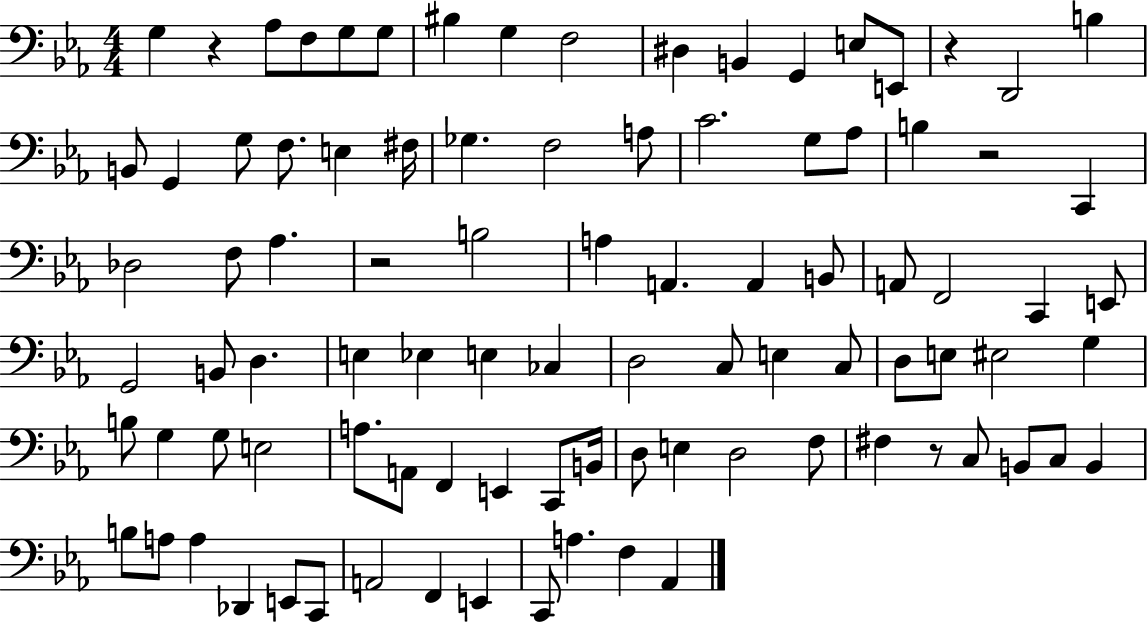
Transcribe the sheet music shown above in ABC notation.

X:1
T:
M:4/4
L:1/8
K:Eb clef=bass
G,2 z2 A, F, G, G, | ^B,2 G,2 F,4 | ^D,2 =B,,2 G,,2 =E, =E,, | z2 D,,4 =B,2 |
=B,, G,,2 G, F,3/2 =E,2 ^F,/2 | _G,3 F,4 =A, | C6 G, A, | =B,2 z4 C,,2 |
_D,4 F, A,3 | z4 =B,4 | =A,2 =A,,3 =A,,2 =B,, | =A,, F,,4 C,,2 =E,, |
G,,4 =B,, D,3 | =E,2 _E,2 =E,2 _C,2 | D,4 C, =E,2 C, | D, =E, ^E,4 G,2 |
=B, G,2 G, =E,4 | =A,3/2 =A,, F,,2 =E,,2 C,, =B,,/2 | D, =E,2 D,4 F, | ^F,2 z C, =B,, C, =B,,2 |
=B, =A, =A,2 _D,,2 =E,, C,, | =A,,4 F,,2 =E,,2 | C,, =A,3 F,2 _A,,2 |]